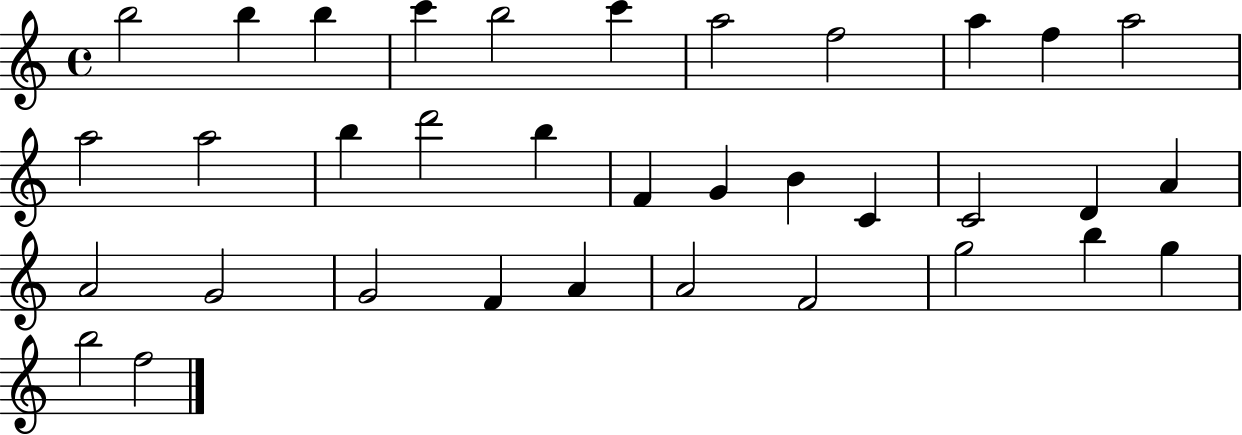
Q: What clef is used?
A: treble